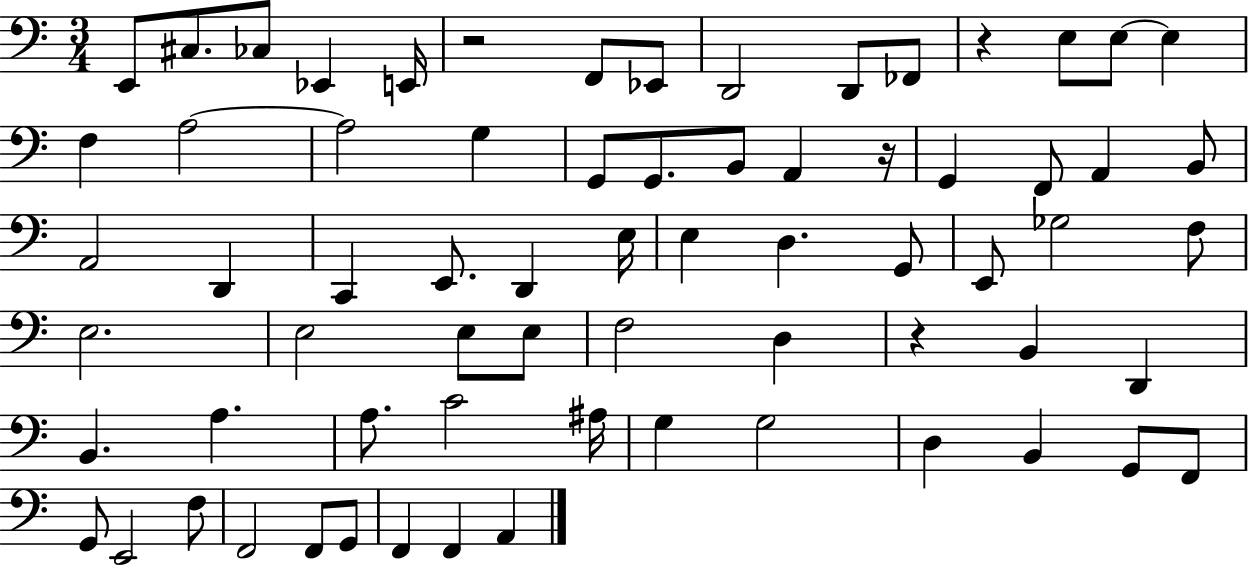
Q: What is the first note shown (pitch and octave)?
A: E2